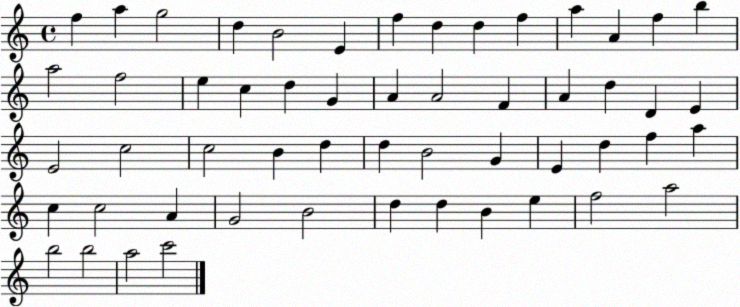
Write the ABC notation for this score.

X:1
T:
M:C
L:1/8
K:C
f2 a2 g4 | d2 B4 E2 | f2 d2 d2 f2 | a2 A2 f2 b2 |
a4 f4 | e2 c2 d2 G2 | A2 A4 F2 | A2 d2 D2 E2 |
E4 c4 | c4 B2 d2 | d2 B4 G2 | E2 d2 f2 a2 |
c2 c4 A2 | G4 B4 | d2 d2 B2 e2 | f4 a4 |
b4 b4 | a4 c'4 |]